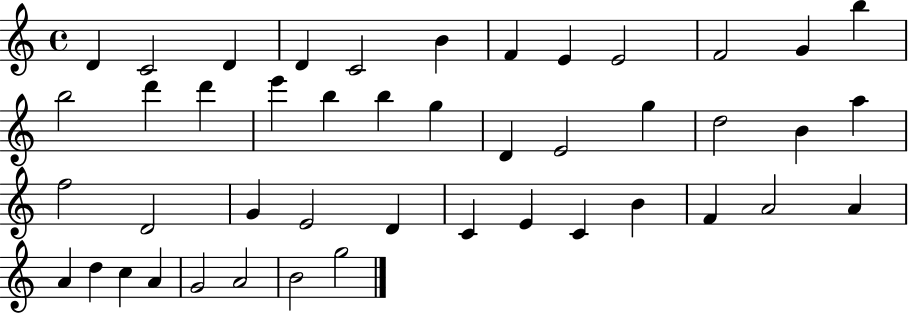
D4/q C4/h D4/q D4/q C4/h B4/q F4/q E4/q E4/h F4/h G4/q B5/q B5/h D6/q D6/q E6/q B5/q B5/q G5/q D4/q E4/h G5/q D5/h B4/q A5/q F5/h D4/h G4/q E4/h D4/q C4/q E4/q C4/q B4/q F4/q A4/h A4/q A4/q D5/q C5/q A4/q G4/h A4/h B4/h G5/h